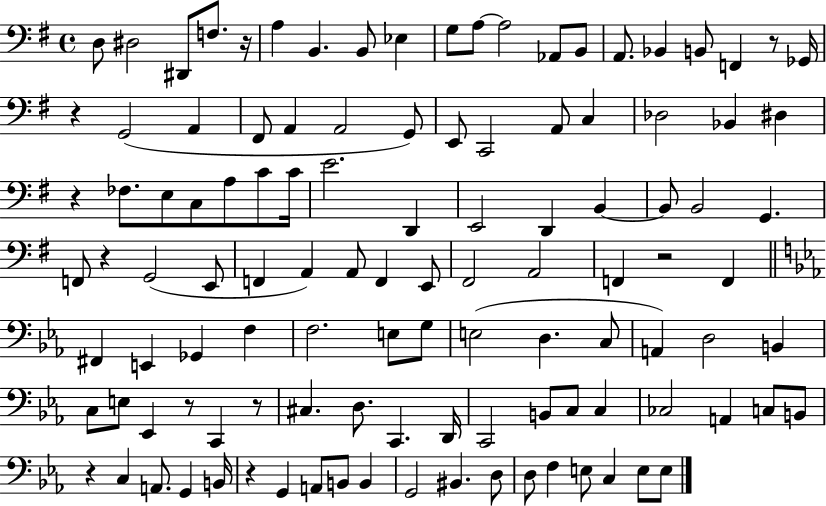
D3/e D#3/h D#2/e F3/e. R/s A3/q B2/q. B2/e Eb3/q G3/e A3/e A3/h Ab2/e B2/e A2/e. Bb2/q B2/e F2/q R/e Gb2/s R/q G2/h A2/q F#2/e A2/q A2/h G2/e E2/e C2/h A2/e C3/q Db3/h Bb2/q D#3/q R/q Fb3/e. E3/e C3/e A3/e C4/e C4/s E4/h. D2/q E2/h D2/q B2/q B2/e B2/h G2/q. F2/e R/q G2/h E2/e F2/q A2/q A2/e F2/q E2/e F#2/h A2/h F2/q R/h F2/q F#2/q E2/q Gb2/q F3/q F3/h. E3/e G3/e E3/h D3/q. C3/e A2/q D3/h B2/q C3/e E3/e Eb2/q R/e C2/q R/e C#3/q. D3/e. C2/q. D2/s C2/h B2/e C3/e C3/q Cb3/h A2/q C3/e B2/e R/q C3/q A2/e. G2/q B2/s R/q G2/q A2/e B2/e B2/q G2/h B#2/q. D3/e D3/e F3/q E3/e C3/q E3/e E3/e